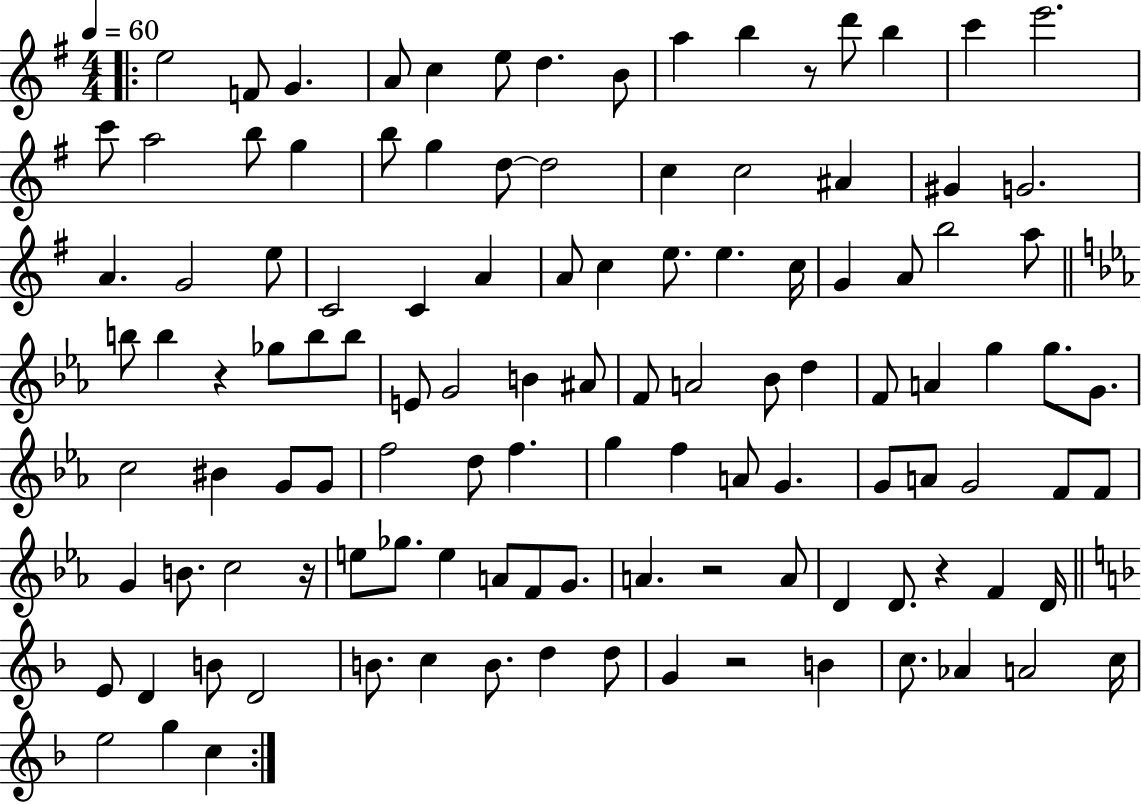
E5/h F4/e G4/q. A4/e C5/q E5/e D5/q. B4/e A5/q B5/q R/e D6/e B5/q C6/q E6/h. C6/e A5/h B5/e G5/q B5/e G5/q D5/e D5/h C5/q C5/h A#4/q G#4/q G4/h. A4/q. G4/h E5/e C4/h C4/q A4/q A4/e C5/q E5/e. E5/q. C5/s G4/q A4/e B5/h A5/e B5/e B5/q R/q Gb5/e B5/e B5/e E4/e G4/h B4/q A#4/e F4/e A4/h Bb4/e D5/q F4/e A4/q G5/q G5/e. G4/e. C5/h B#4/q G4/e G4/e F5/h D5/e F5/q. G5/q F5/q A4/e G4/q. G4/e A4/e G4/h F4/e F4/e G4/q B4/e. C5/h R/s E5/e Gb5/e. E5/q A4/e F4/e G4/e. A4/q. R/h A4/e D4/q D4/e. R/q F4/q D4/s E4/e D4/q B4/e D4/h B4/e. C5/q B4/e. D5/q D5/e G4/q R/h B4/q C5/e. Ab4/q A4/h C5/s E5/h G5/q C5/q